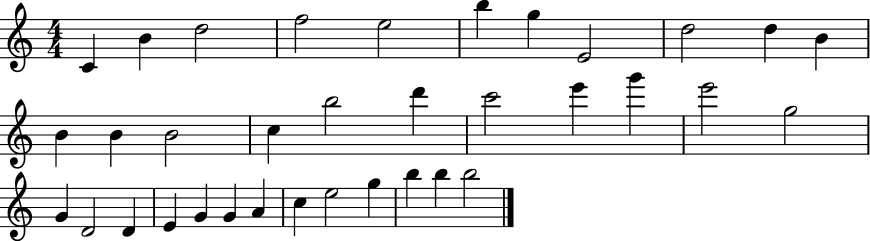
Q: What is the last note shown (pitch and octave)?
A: B5